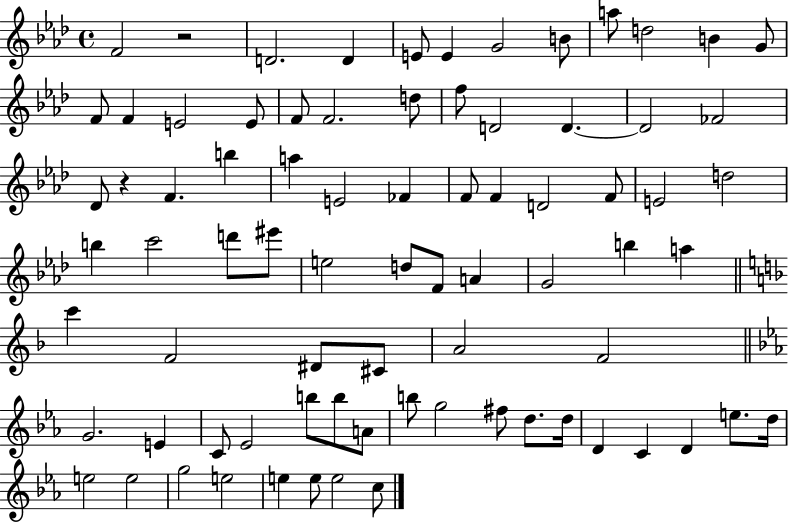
F4/h R/h D4/h. D4/q E4/e E4/q G4/h B4/e A5/e D5/h B4/q G4/e F4/e F4/q E4/h E4/e F4/e F4/h. D5/e F5/e D4/h D4/q. D4/h Fb4/h Db4/e R/q F4/q. B5/q A5/q E4/h Fb4/q F4/e F4/q D4/h F4/e E4/h D5/h B5/q C6/h D6/e E#6/e E5/h D5/e F4/e A4/q G4/h B5/q A5/q C6/q F4/h D#4/e C#4/e A4/h F4/h G4/h. E4/q C4/e Eb4/h B5/e B5/e A4/e B5/e G5/h F#5/e D5/e. D5/s D4/q C4/q D4/q E5/e. D5/s E5/h E5/h G5/h E5/h E5/q E5/e E5/h C5/e